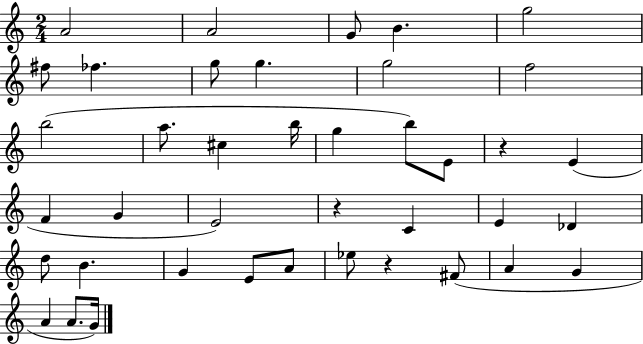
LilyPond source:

{
  \clef treble
  \numericTimeSignature
  \time 2/4
  \key c \major
  a'2 | a'2 | g'8 b'4. | g''2 | \break fis''8 fes''4. | g''8 g''4. | g''2 | f''2 | \break b''2( | a''8. cis''4 b''16 | g''4 b''8) e'8 | r4 e'4( | \break f'4 g'4 | e'2) | r4 c'4 | e'4 des'4 | \break d''8 b'4. | g'4 e'8 a'8 | ees''8 r4 fis'8( | a'4 g'4 | \break a'4 a'8. g'16) | \bar "|."
}